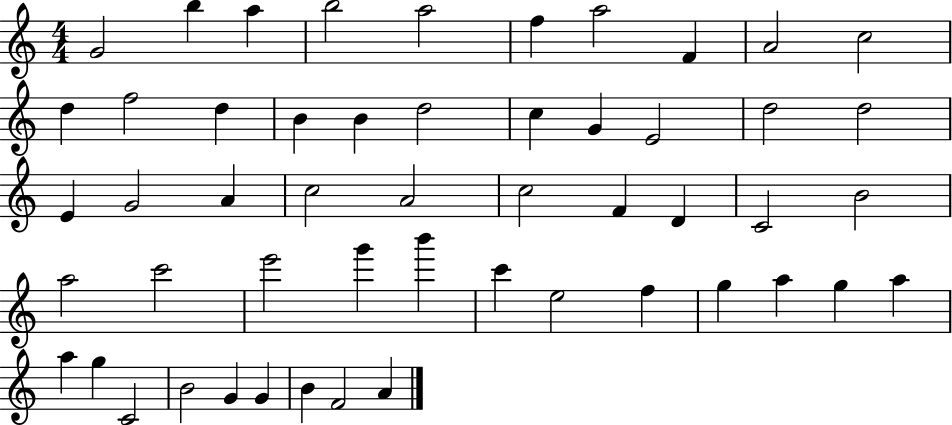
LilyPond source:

{
  \clef treble
  \numericTimeSignature
  \time 4/4
  \key c \major
  g'2 b''4 a''4 | b''2 a''2 | f''4 a''2 f'4 | a'2 c''2 | \break d''4 f''2 d''4 | b'4 b'4 d''2 | c''4 g'4 e'2 | d''2 d''2 | \break e'4 g'2 a'4 | c''2 a'2 | c''2 f'4 d'4 | c'2 b'2 | \break a''2 c'''2 | e'''2 g'''4 b'''4 | c'''4 e''2 f''4 | g''4 a''4 g''4 a''4 | \break a''4 g''4 c'2 | b'2 g'4 g'4 | b'4 f'2 a'4 | \bar "|."
}